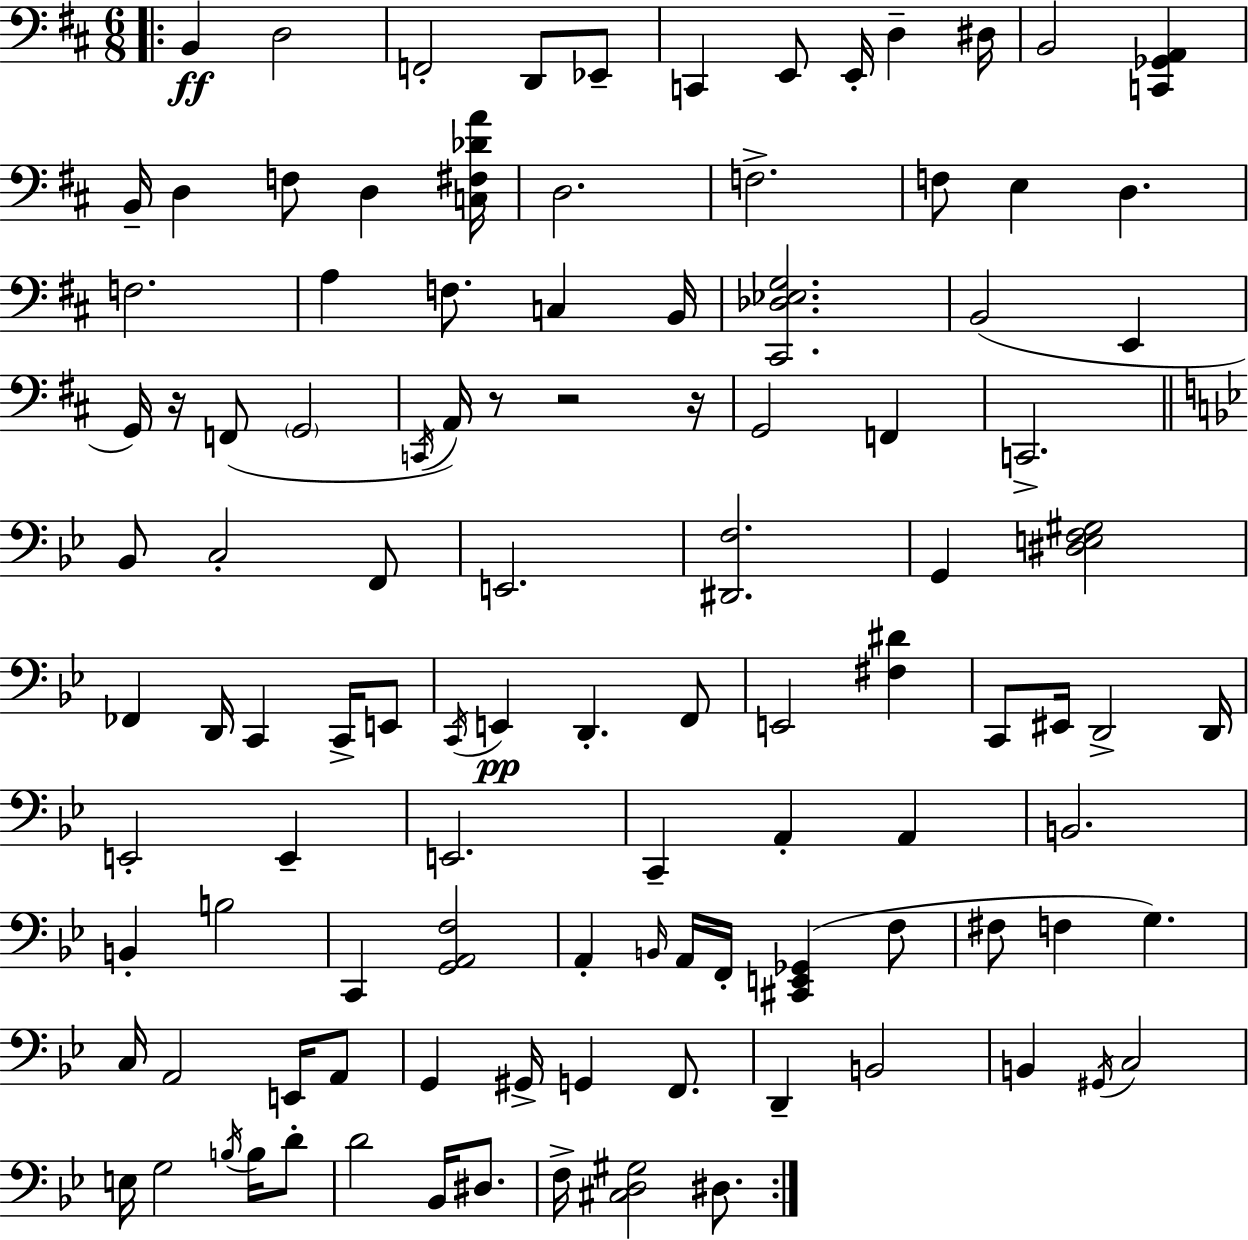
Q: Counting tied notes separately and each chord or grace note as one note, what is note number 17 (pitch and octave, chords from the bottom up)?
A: [C3,F#3,Db4,A4]